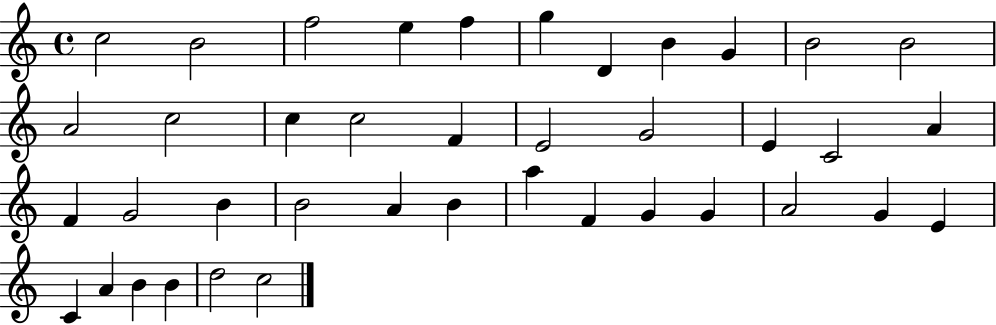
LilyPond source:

{
  \clef treble
  \time 4/4
  \defaultTimeSignature
  \key c \major
  c''2 b'2 | f''2 e''4 f''4 | g''4 d'4 b'4 g'4 | b'2 b'2 | \break a'2 c''2 | c''4 c''2 f'4 | e'2 g'2 | e'4 c'2 a'4 | \break f'4 g'2 b'4 | b'2 a'4 b'4 | a''4 f'4 g'4 g'4 | a'2 g'4 e'4 | \break c'4 a'4 b'4 b'4 | d''2 c''2 | \bar "|."
}